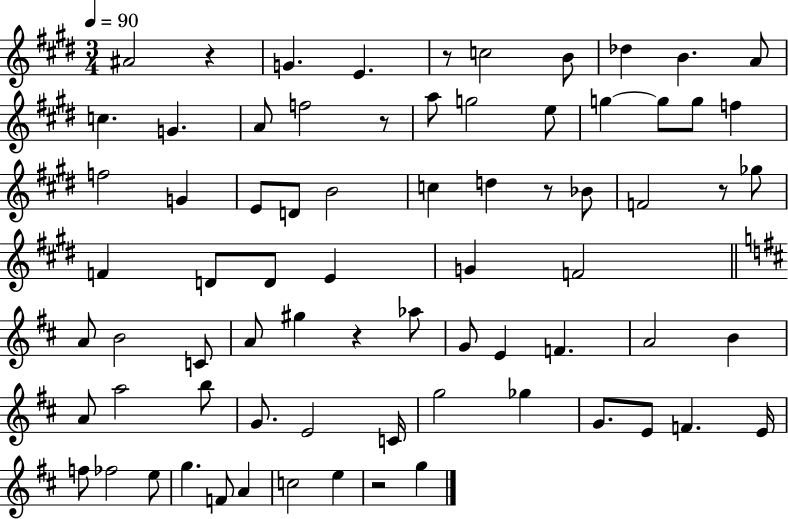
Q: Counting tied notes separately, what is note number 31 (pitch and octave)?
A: D4